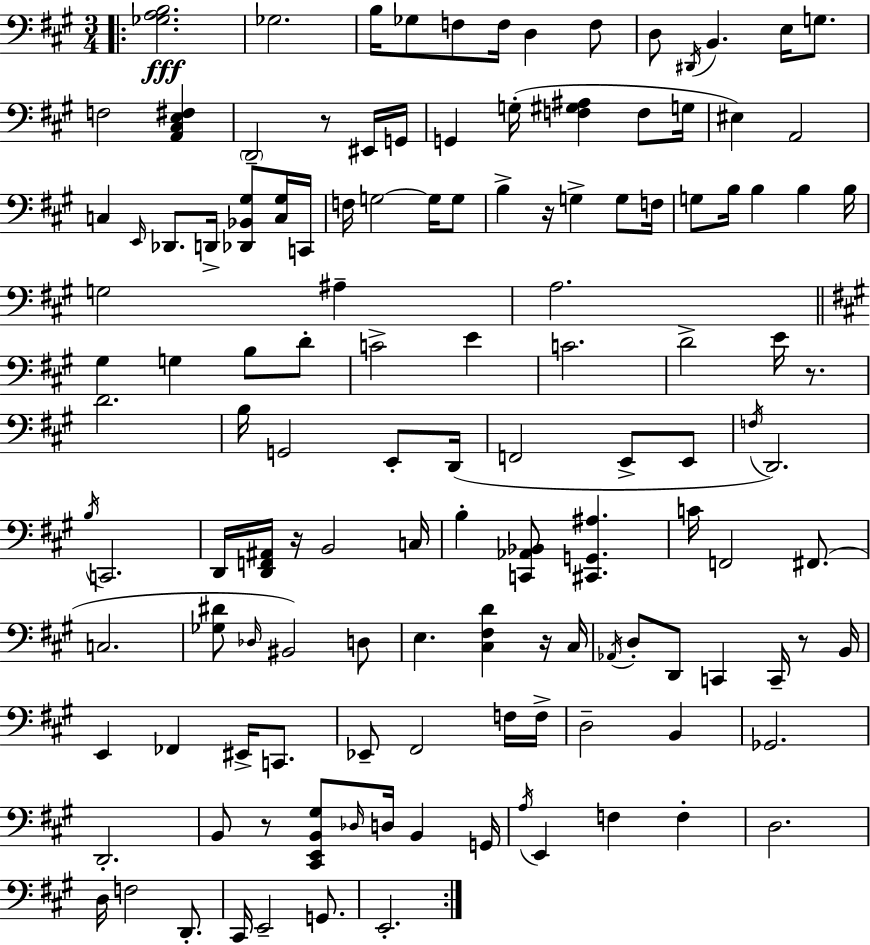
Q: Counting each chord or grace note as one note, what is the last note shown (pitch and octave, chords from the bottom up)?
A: E2